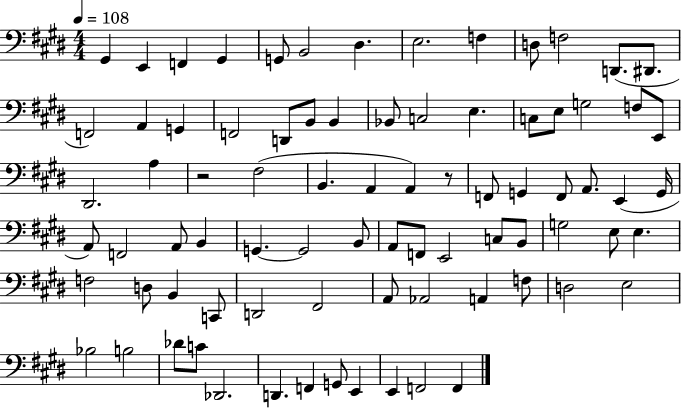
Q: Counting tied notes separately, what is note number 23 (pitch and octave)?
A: E3